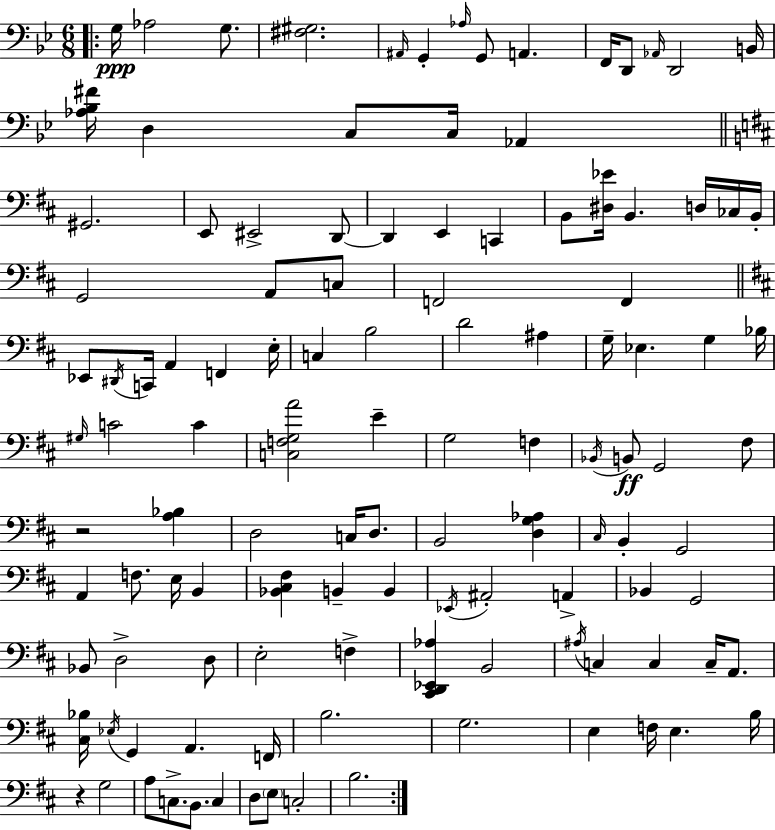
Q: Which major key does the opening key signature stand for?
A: Bb major